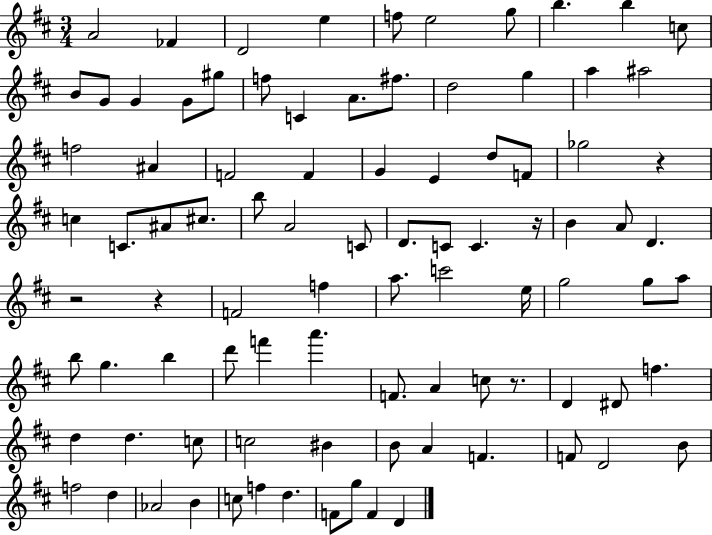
{
  \clef treble
  \numericTimeSignature
  \time 3/4
  \key d \major
  a'2 fes'4 | d'2 e''4 | f''8 e''2 g''8 | b''4. b''4 c''8 | \break b'8 g'8 g'4 g'8 gis''8 | f''8 c'4 a'8. fis''8. | d''2 g''4 | a''4 ais''2 | \break f''2 ais'4 | f'2 f'4 | g'4 e'4 d''8 f'8 | ges''2 r4 | \break c''4 c'8. ais'8 cis''8. | b''8 a'2 c'8 | d'8. c'8 c'4. r16 | b'4 a'8 d'4. | \break r2 r4 | f'2 f''4 | a''8. c'''2 e''16 | g''2 g''8 a''8 | \break b''8 g''4. b''4 | d'''8 f'''4 a'''4. | f'8. a'4 c''8 r8. | d'4 dis'8 f''4. | \break d''4 d''4. c''8 | c''2 bis'4 | b'8 a'4 f'4. | f'8 d'2 b'8 | \break f''2 d''4 | aes'2 b'4 | c''8 f''4 d''4. | f'8 g''8 f'4 d'4 | \break \bar "|."
}